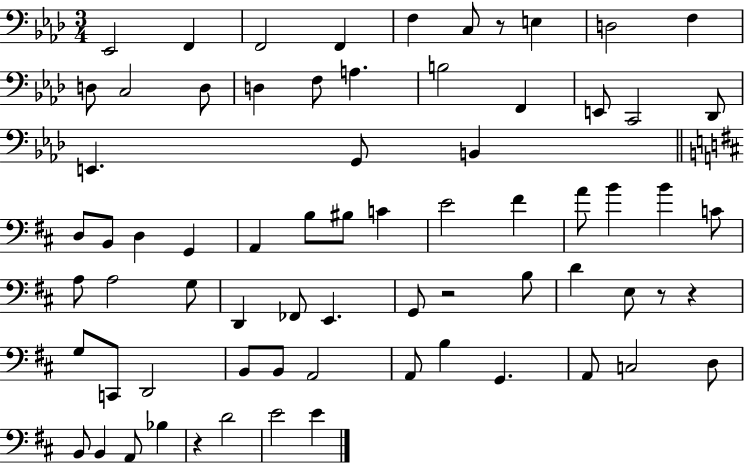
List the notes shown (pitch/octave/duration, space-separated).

Eb2/h F2/q F2/h F2/q F3/q C3/e R/e E3/q D3/h F3/q D3/e C3/h D3/e D3/q F3/e A3/q. B3/h F2/q E2/e C2/h Db2/e E2/q. G2/e B2/q D3/e B2/e D3/q G2/q A2/q B3/e B#3/e C4/q E4/h F#4/q A4/e B4/q B4/q C4/e A3/e A3/h G3/e D2/q Fb2/e E2/q. G2/e R/h B3/e D4/q E3/e R/e R/q G3/e C2/e D2/h B2/e B2/e A2/h A2/e B3/q G2/q. A2/e C3/h D3/e B2/e B2/q A2/e Bb3/q R/q D4/h E4/h E4/q